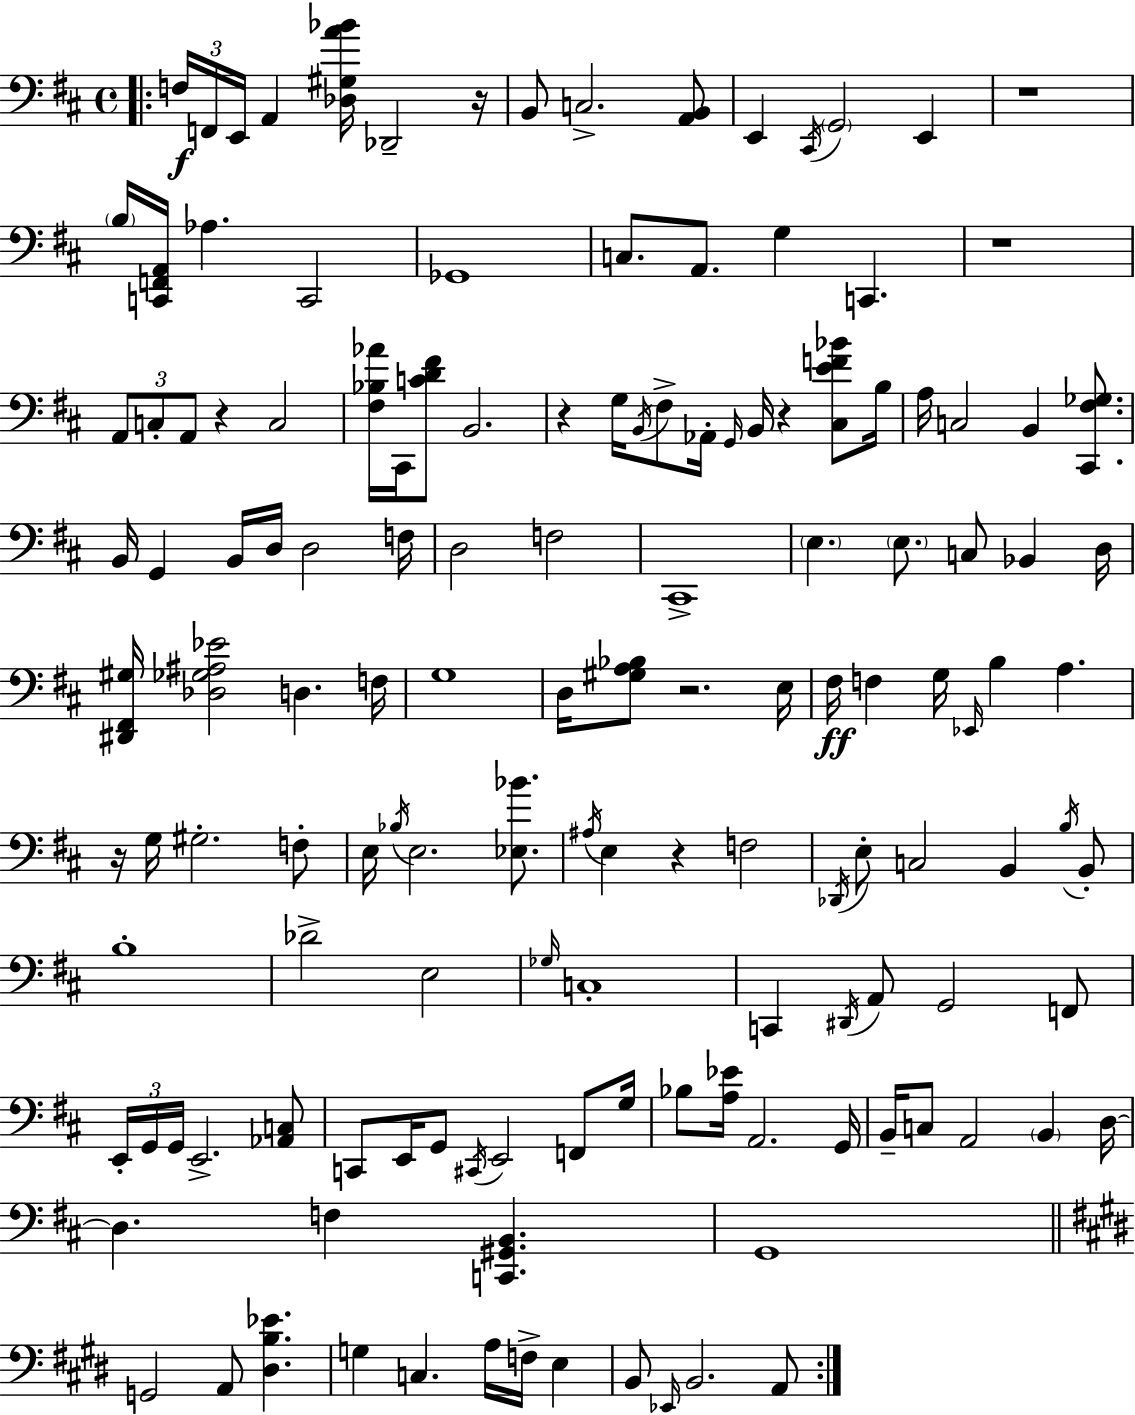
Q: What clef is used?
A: bass